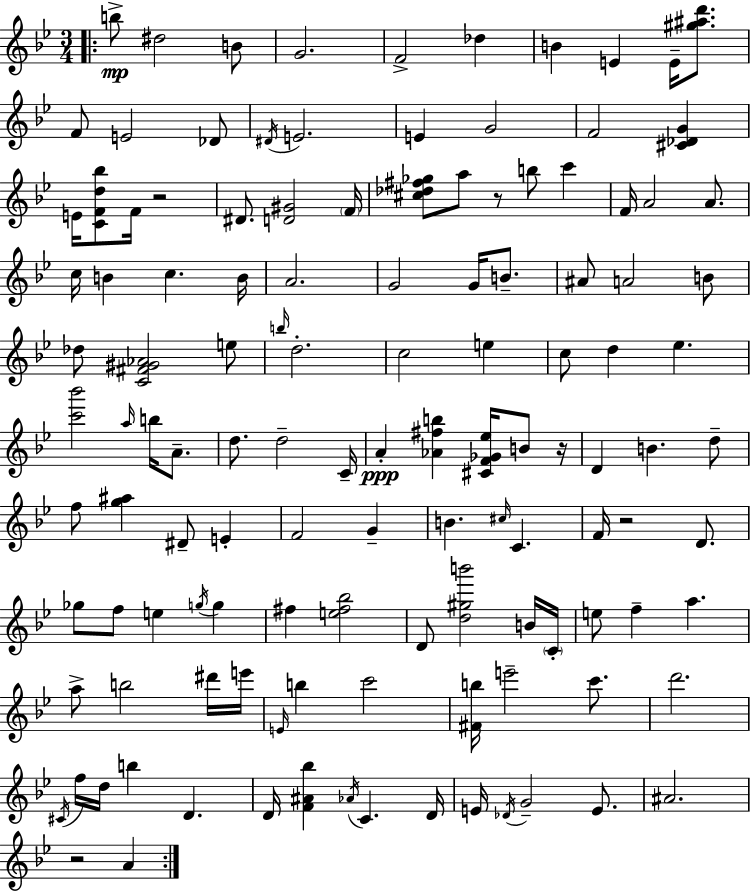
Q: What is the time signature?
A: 3/4